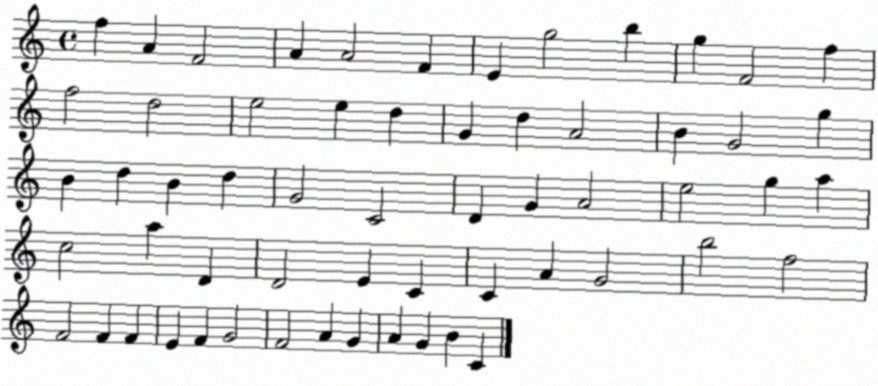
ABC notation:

X:1
T:
M:C
L:1/8
K:C
f2 A2 F4 | A2 A4 F2 | E2 g4 b2 | g2 F4 f2 |
f4 d4 | e4 e2 d2 | G2 d2 A4 | B2 G4 g2 |
B2 d2 B2 d2 | G4 C4 | D2 G2 A4 | e4 g2 a2 |
c4 a2 D2 | D4 E2 C2 | C2 A2 G4 | b4 f4 |
F4 F2 F2 | E2 F2 G4 | F4 A2 G2 | A2 G2 B2 C2 |]